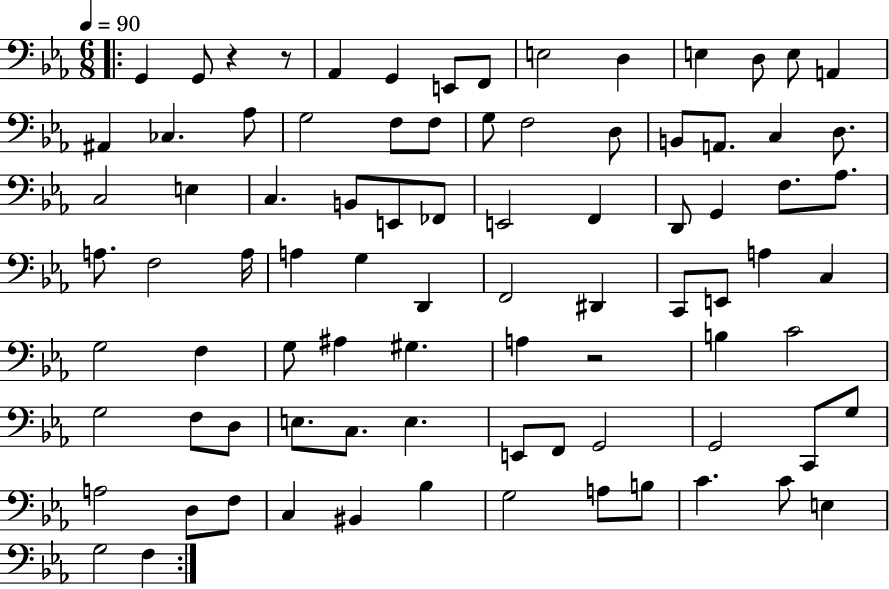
X:1
T:
M:6/8
L:1/8
Q:1/4=90
K:Eb clef=bass
|: G,,2 G,, z2 z | A,,2 G,,2 =E,, F,, | =E,4 D,2 | =E,2 D, =E, =A,,2 |
^A,,2 _C,3 _A, | G,4 F, F, | G, F,4 D, | =B,, =A,,3/2 C,2 D,3/2 |
C,4 =E,2 | C,3 =B,, =E,, _F,, | =E,,4 F,,2 | D,, G,,2 F,3/2 A,3/2 |
=A,3/2 F,4 =A,/2 | =A,2 G,2 D,,2 | F,,4 ^D,,2 | C,, =E,, =A,2 C,2 |
G,4 F,2 | G, ^A,2 ^G,3 | =A,2 z4 | =B,2 C4 |
G,4 F, D, | =E,3/2 C,3/2 =E,3 | =E,, F,, G,,4 | G,,4 C,, G, |
=A,4 D, F, | C,2 ^B,,2 _B,2 | G,4 =A, =B, | C3 C =E,2 |
G,4 F,2 :|